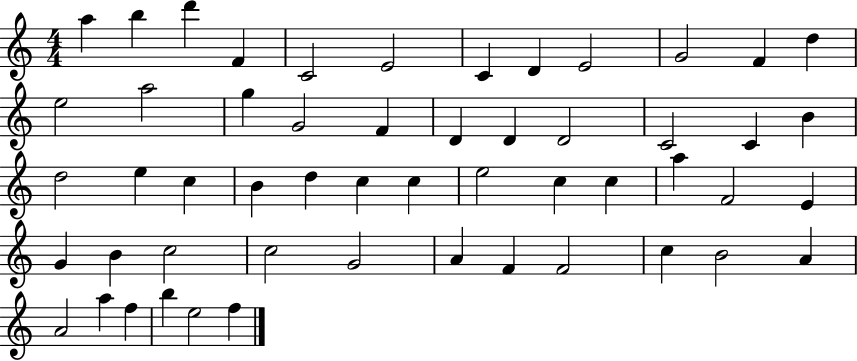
A5/q B5/q D6/q F4/q C4/h E4/h C4/q D4/q E4/h G4/h F4/q D5/q E5/h A5/h G5/q G4/h F4/q D4/q D4/q D4/h C4/h C4/q B4/q D5/h E5/q C5/q B4/q D5/q C5/q C5/q E5/h C5/q C5/q A5/q F4/h E4/q G4/q B4/q C5/h C5/h G4/h A4/q F4/q F4/h C5/q B4/h A4/q A4/h A5/q F5/q B5/q E5/h F5/q